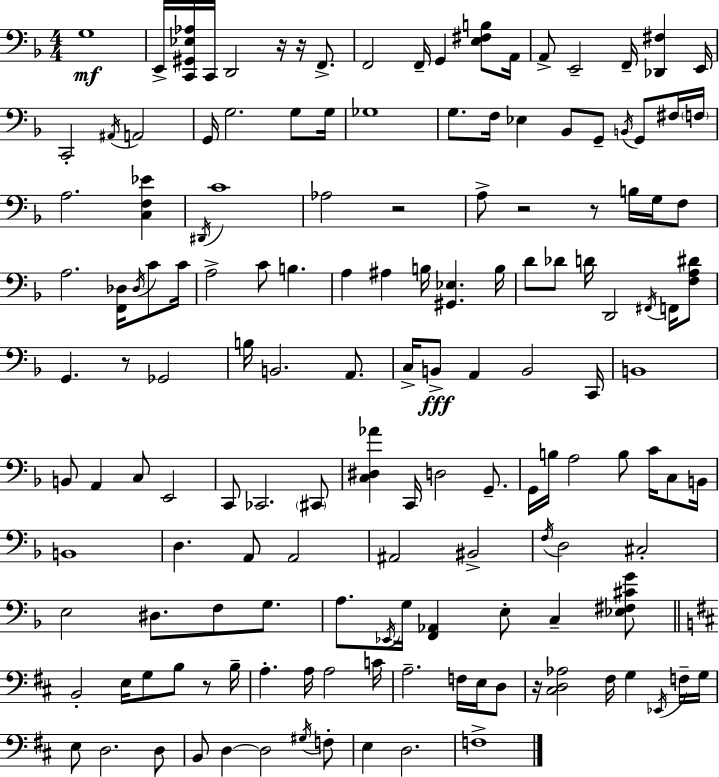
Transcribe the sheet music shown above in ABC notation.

X:1
T:
M:4/4
L:1/8
K:Dm clef=bass
!mf!G,8 | !accent!E,,/2 [C,,^G,,_E,_A,]/2 C,,/2 D,,4 z/2 z/2 !accent!F,,3/2 | F,,4 !tenuto!F,,/2 G,,2 [E,^F,=B,] A,,/2 | !accent!A,, !tenuto!E,,4 !tenuto!F,,/2 [_D,,^F,]2 E,,/2 |
.C,,4 {/^A,,/2} =A,,4 | G,,/2 G,6 G, G,/2 | _G,8 | G,3/2 F,/2 _E,2 B,, !tenuto!G,, {/=B,,/2} G,, ^F,/2 =F,/2 |
A,6 [C,F,_E]2 | {/^D,,/2} C8 | _A,4 z4 | !accent!A, z4 z =B,/2 G,/2 F, |
A,6 [F,,_D,]/2 {/_D,/2} C C/2 | !accent!A,4 C =B,3 | A,2 ^A,2 =B,/2 [^G,,_E,]3 =B,/2 | D _D =D/2 =D,,4 {/^F,,/2} =F,,/2 [=F,A,^D] |
G,,3 z _G,,4 | =B,/2 =B,,6 A,,3/2 | !accent!C,/2 !fff!!accent!=B,, A,,2 =B,,4 C,,/2 | =B,,8 |
=B,, A,,2 C, E,,4 | C,, _C,,6 ^C,, | [C,^D,_A]2 C,,/2 =D,4 !tenuto!G,,3/2 | G,,/2 =B,/2 A,4 =B, C/2 C, =B,,/2 |
=B,,8 | D,3 A,, A,,4 | ^A,,4 !accent!^B,,4 | {/F,/2} D,4 .^C,4 |
E,4 ^D,3/2 F, G,3/2 | A,3/2 {/_E,,/2} G,/2 [F,,_A,,]2 .=E, !tenuto!C,2 [_E,^F,^CG] ||
K:D clef=bass
.B,,4 E,/2 G, B, z !tenuto!B,/2 | .A,3 A,/2 A,4 =C/2 | !tenuto!A,6 =F,/2 E,/2 D, | z/2 [C,D,_A,]4 F,/2 G,2 {/_E,,/2} !tenuto!=F,/2 G,/2 |
E, D,6 D, | B,, D,2- D,4 {/^G,/2} .=F, | E,2 D,6 | !accent!=F,8 |]